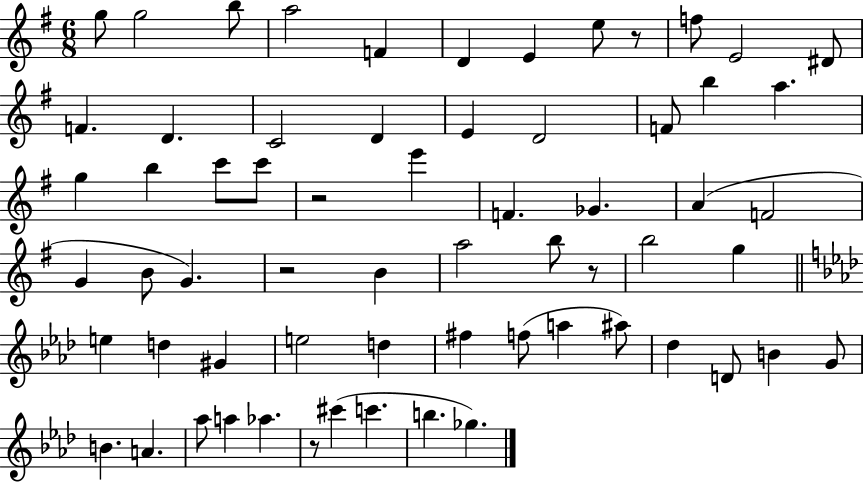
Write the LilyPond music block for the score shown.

{
  \clef treble
  \numericTimeSignature
  \time 6/8
  \key g \major
  g''8 g''2 b''8 | a''2 f'4 | d'4 e'4 e''8 r8 | f''8 e'2 dis'8 | \break f'4. d'4. | c'2 d'4 | e'4 d'2 | f'8 b''4 a''4. | \break g''4 b''4 c'''8 c'''8 | r2 e'''4 | f'4. ges'4. | a'4( f'2 | \break g'4 b'8 g'4.) | r2 b'4 | a''2 b''8 r8 | b''2 g''4 | \break \bar "||" \break \key aes \major e''4 d''4 gis'4 | e''2 d''4 | fis''4 f''8( a''4 ais''8) | des''4 d'8 b'4 g'8 | \break b'4. a'4. | aes''8 a''4 aes''4. | r8 cis'''4( c'''4. | b''4. ges''4.) | \break \bar "|."
}